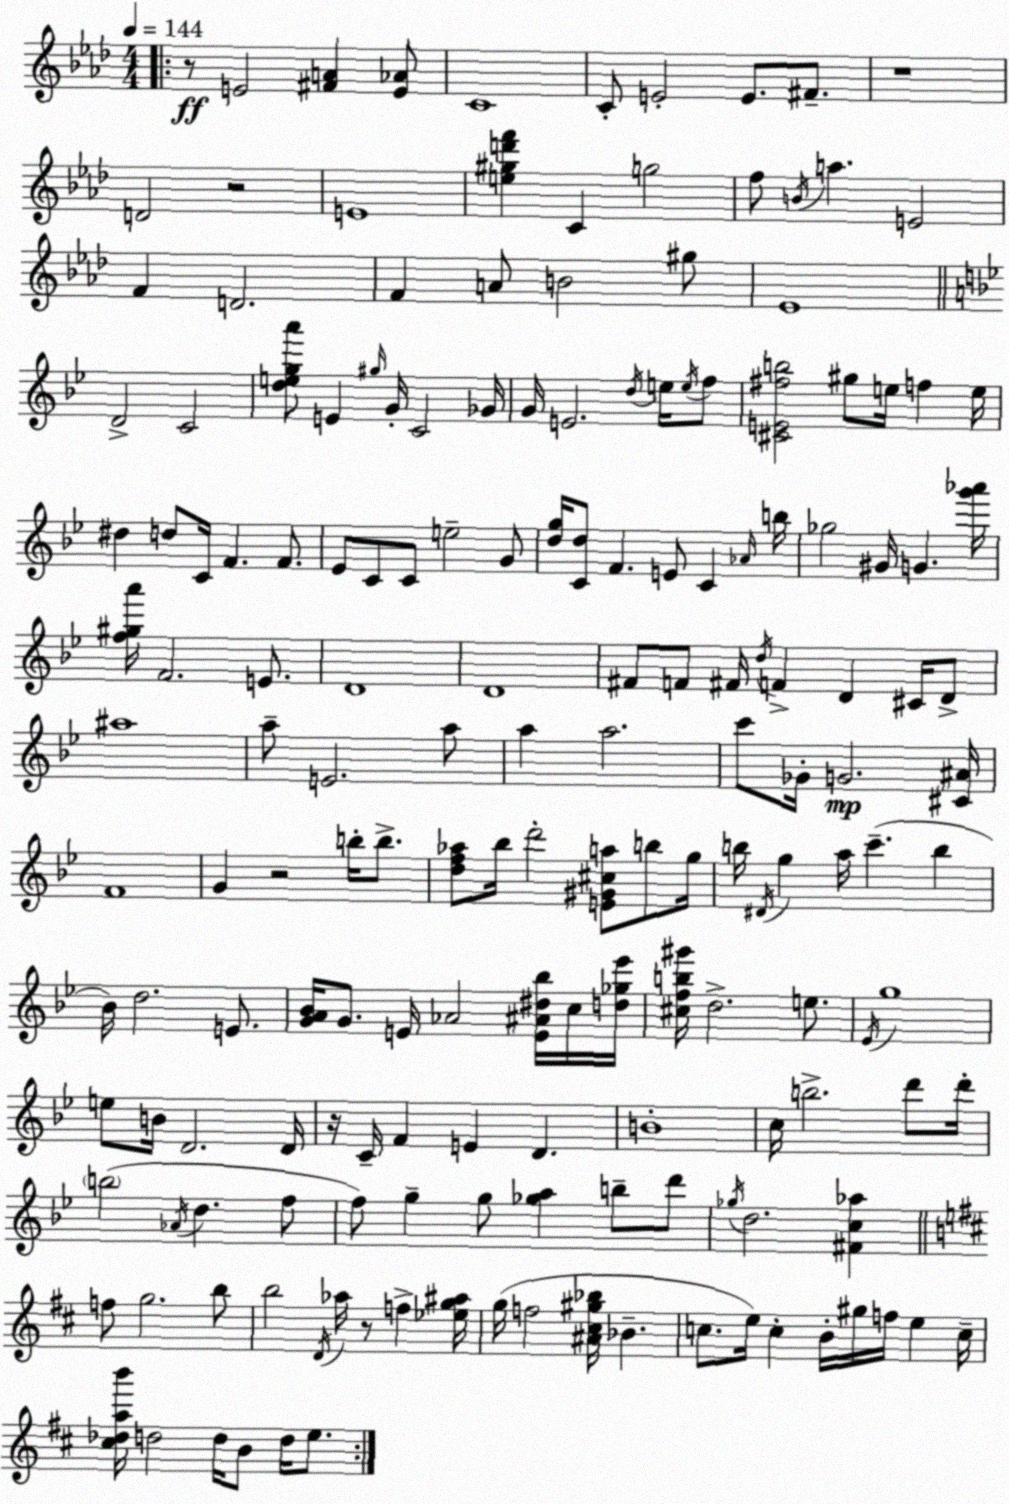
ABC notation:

X:1
T:
M:4/4
L:1/8
Q:1/4=144
K:Ab
|: !ff!z =E4 [^F=A]2 [=E_A] | C8 | .C .=E4 =E3/2 !tenuto!^F3/2 | z8 |
=D4 z4 | =E8 | [=e^g=d'f']2 C2 =g4 | f {/=B/2} =a3 =E4 |
F2 =D6 | F2 =A =B4 ^g | E8 ||
K:Bb
!accent!D4 C4 | [d=ega'] =E2 {^g/2} .=G/2 C4 _G/2 | G/2 =E6 {/d/2} =e/2 {/=e/2} f | [^C=E^f=b]4 ^g =e/2 =f2 =e/2 |
^d2 =d C/2 F3 F3/2 | E C C !tenuto!=e4 G | [dg]/2 [Cd] F3 =E C2 {_A/2} =b/2 | _g4 ^G/2 =G3 [=g'_a']/2 |
[f^ga']/2 F6 =E3/2 | D8 | D8 | ^F =F ^F/2 {/d/2} !accent!=F2 D2 ^C/2 !accent!D |
^a8 | !tenuto!a =E6 a | a2 a6 | c' ._G/2 !mp!=G6 [^C^A]/2 |
F8 | G2 z4 .=b/2 !accent!=b3/2 | [df_a] b/2 .d'4 [=E^G^c=a] =b =g/2 | =b/2 {/^D/2} g2 a/2 (!tenuto!c'3 =b2 |
B/2) d6 =E3/2 | [GAB]/2 G3/2 =E/2 _A4 [=E^A^db]/2 c/2 [=d_g_e']/2 | [^cf=b^g']/2 !accent!d6 =e3/2 | {/E/2} g8 |
=e =B/2 D6 D/2 | z/2 !tenuto!C/2 F2 =E2 D3 | .=B8 | c/2 !accent!=b6 d' .d'/2 |
(=b4 {/_A/2} d3 f | f) !tenuto!g2 g [_ga]2 !tenuto!=b d' | {/_g/2} d6 [^Fc_a]2 ||
K:D
=f g6 b | b4 {/D/2} _a/2 z !accent!=f2 [_eg^a]/2 | (g/2 =f4 [^Ac^g_b]/2 !tenuto!_B3 | =c3/2 e/2) .=c2 .B/2 ^g/2 =f/2 e2 !tenuto!=c/2 |
[c_dab']/2 =d4 =d/2 B =d/2 e3/2 :|